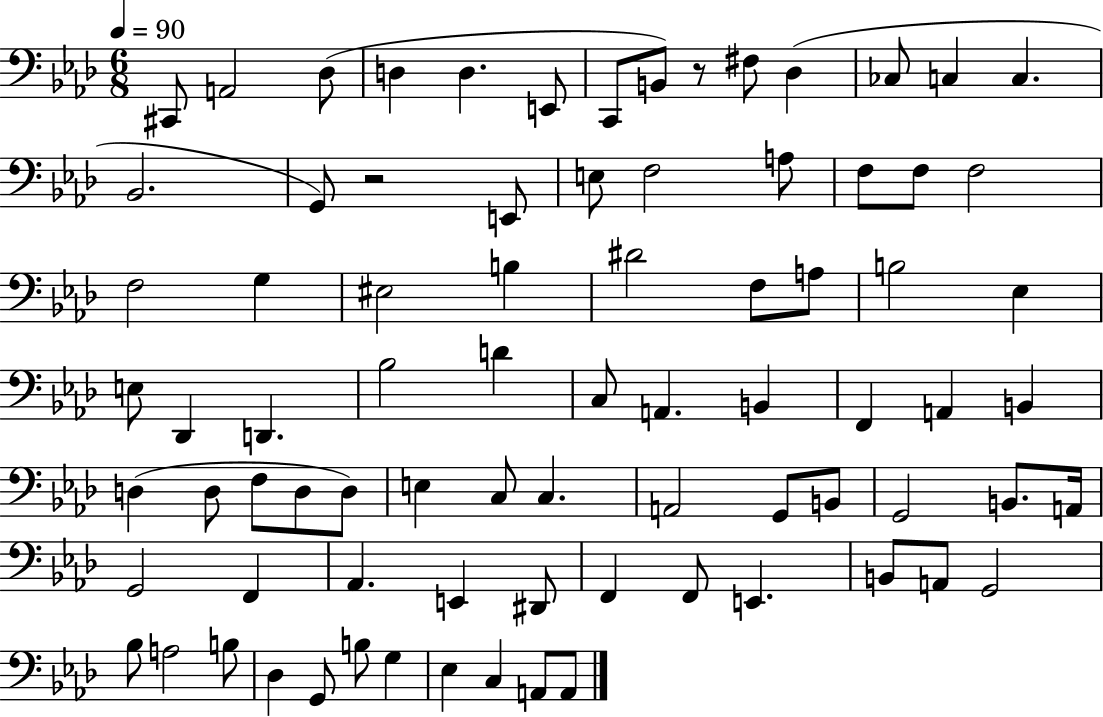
{
  \clef bass
  \numericTimeSignature
  \time 6/8
  \key aes \major
  \tempo 4 = 90
  cis,8 a,2 des8( | d4 d4. e,8 | c,8 b,8) r8 fis8 des4( | ces8 c4 c4. | \break bes,2. | g,8) r2 e,8 | e8 f2 a8 | f8 f8 f2 | \break f2 g4 | eis2 b4 | dis'2 f8 a8 | b2 ees4 | \break e8 des,4 d,4. | bes2 d'4 | c8 a,4. b,4 | f,4 a,4 b,4 | \break d4( d8 f8 d8 d8) | e4 c8 c4. | a,2 g,8 b,8 | g,2 b,8. a,16 | \break g,2 f,4 | aes,4. e,4 dis,8 | f,4 f,8 e,4. | b,8 a,8 g,2 | \break bes8 a2 b8 | des4 g,8 b8 g4 | ees4 c4 a,8 a,8 | \bar "|."
}